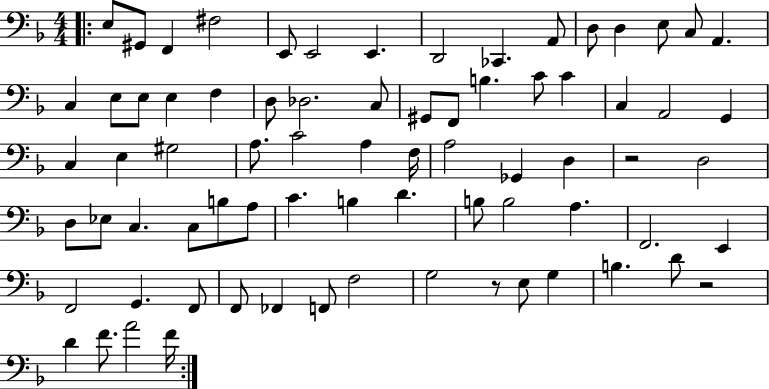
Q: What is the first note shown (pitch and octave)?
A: E3